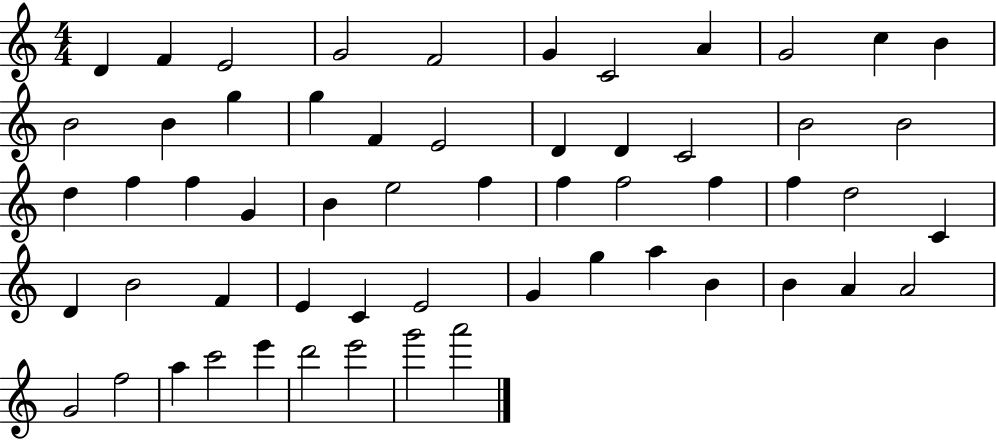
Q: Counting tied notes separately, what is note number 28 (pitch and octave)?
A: E5